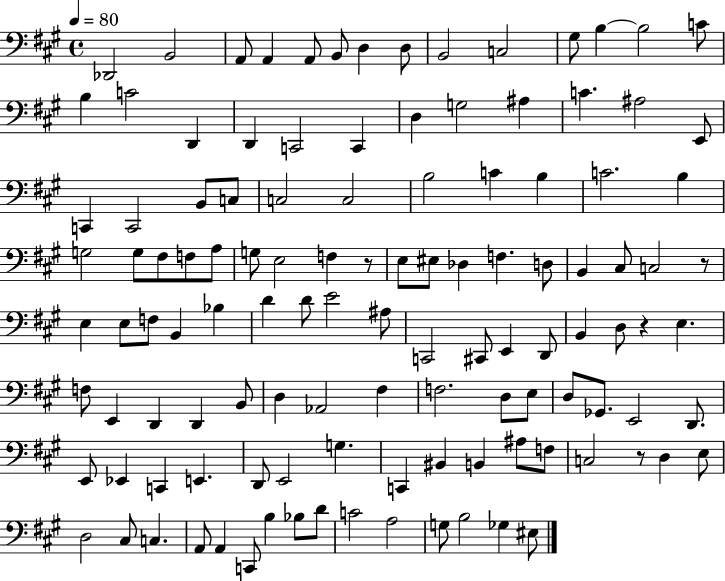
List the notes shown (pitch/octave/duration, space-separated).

Db2/h B2/h A2/e A2/q A2/e B2/e D3/q D3/e B2/h C3/h G#3/e B3/q B3/h C4/e B3/q C4/h D2/q D2/q C2/h C2/q D3/q G3/h A#3/q C4/q. A#3/h E2/e C2/q C2/h B2/e C3/e C3/h C3/h B3/h C4/q B3/q C4/h. B3/q G3/h G3/e F#3/e F3/e A3/e G3/e E3/h F3/q R/e E3/e E#3/e Db3/q F3/q. D3/e B2/q C#3/e C3/h R/e E3/q E3/e F3/e B2/q Bb3/q D4/q D4/e E4/h A#3/e C2/h C#2/e E2/q D2/e B2/q D3/e R/q E3/q. F3/e E2/q D2/q D2/q B2/e D3/q Ab2/h F#3/q F3/h. D3/e E3/e D3/e Gb2/e. E2/h D2/e. E2/e Eb2/q C2/q E2/q. D2/e E2/h G3/q. C2/q B#2/q B2/q A#3/e F3/e C3/h R/e D3/q E3/e D3/h C#3/e C3/q. A2/e A2/q C2/e B3/q Bb3/e D4/e C4/h A3/h G3/e B3/h Gb3/q E#3/e